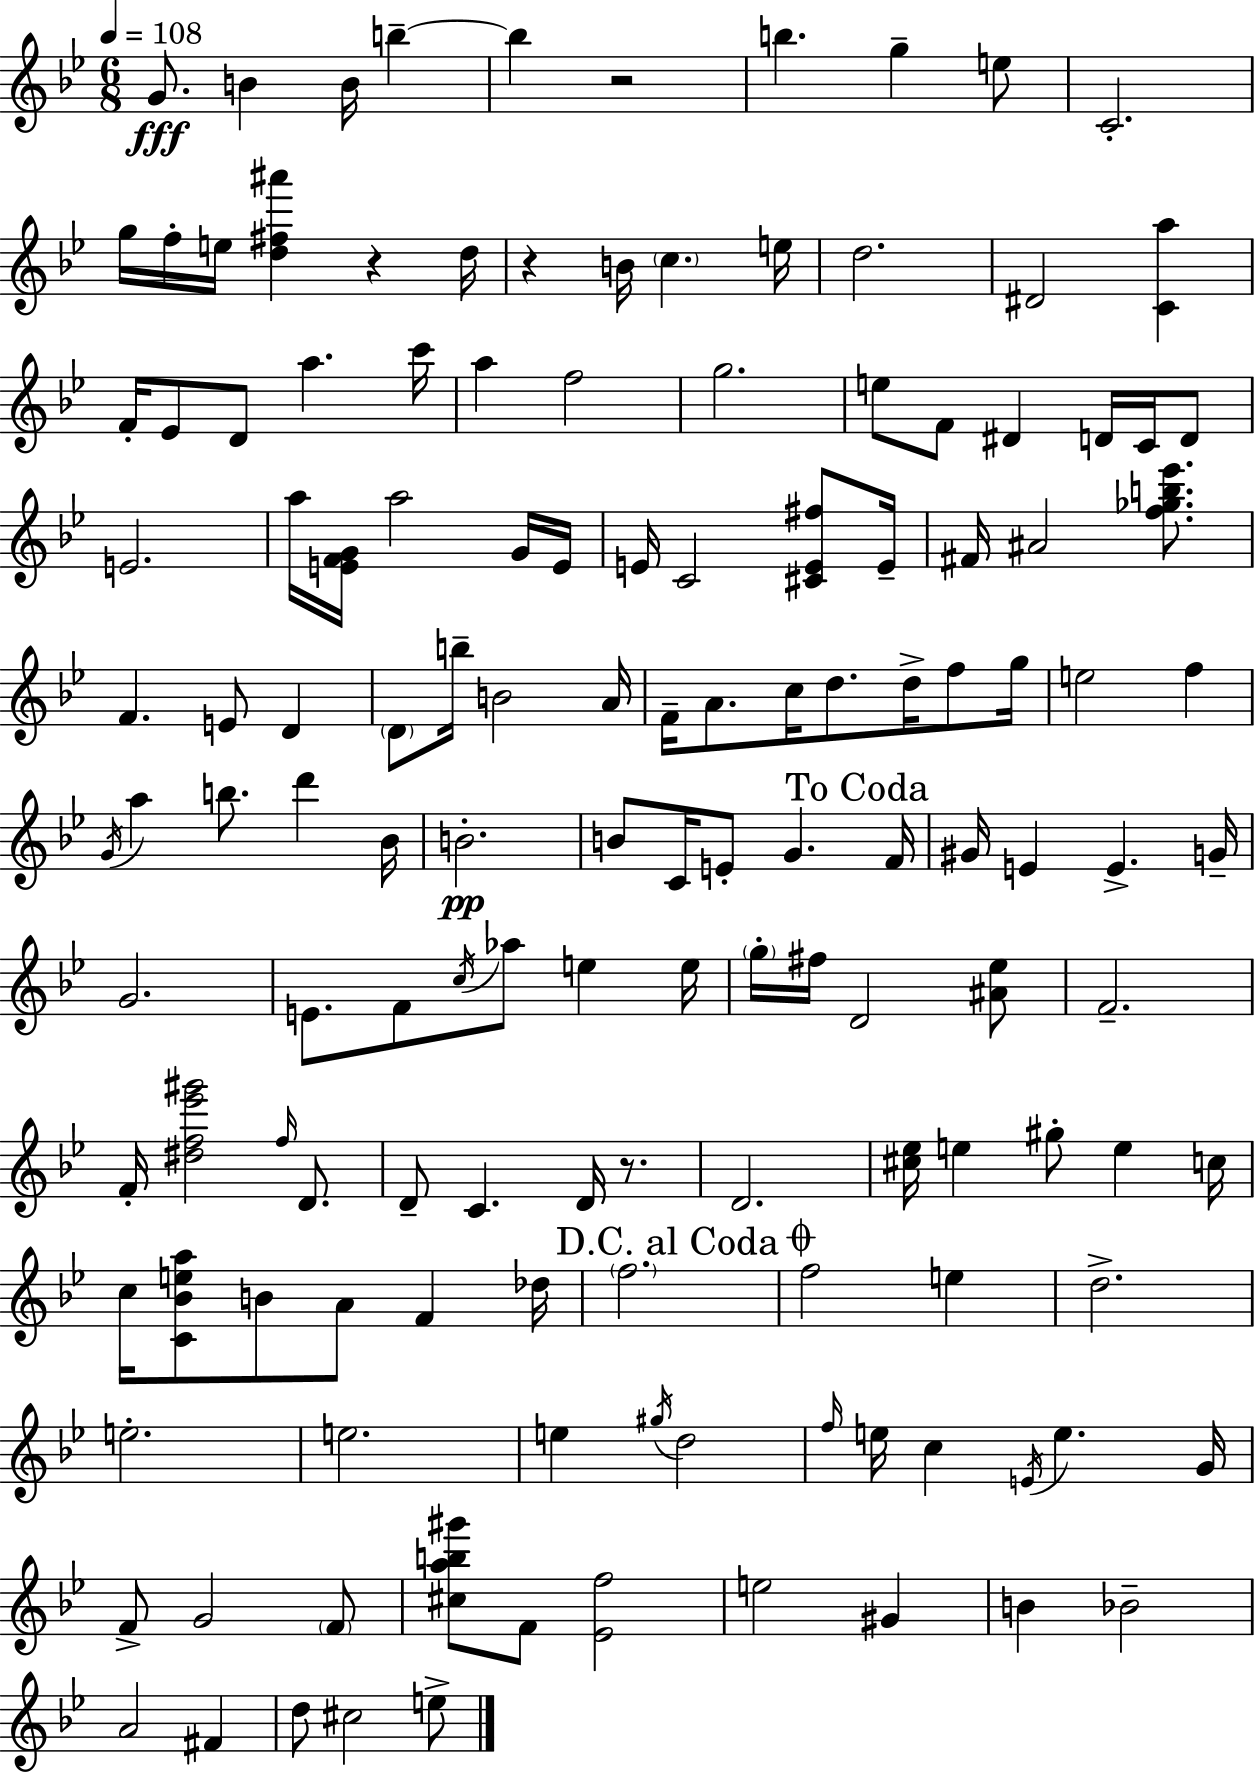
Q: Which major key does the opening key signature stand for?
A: Bb major